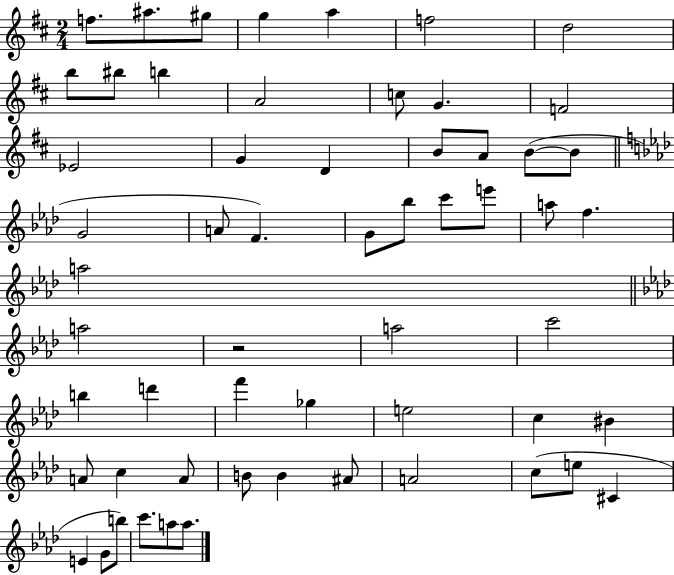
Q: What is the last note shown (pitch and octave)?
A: A5